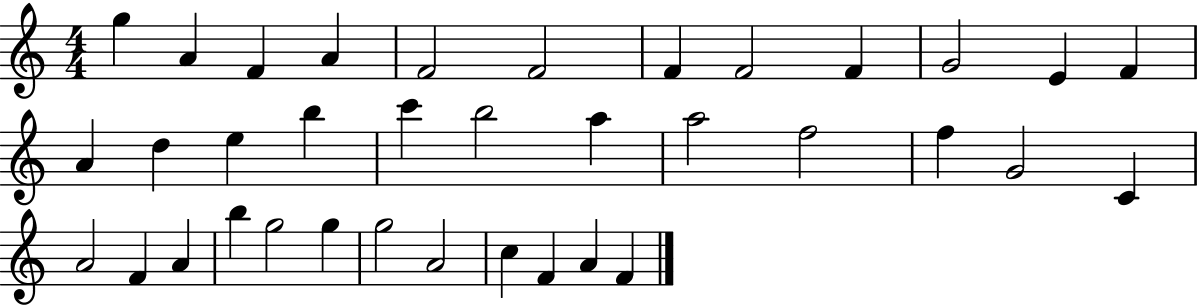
X:1
T:
M:4/4
L:1/8
K:C
g2 A2 F2 A2 | F4 F4 | F2 F4 F2 | G4 E2 F2 |
A2 d2 e2 b2 | c'2 b4 a2 | a4 f4 | f2 G4 C2 |
A4 F2 A2 | b2 g4 g2 | g4 A4 | c2 F2 A2 F2 |]